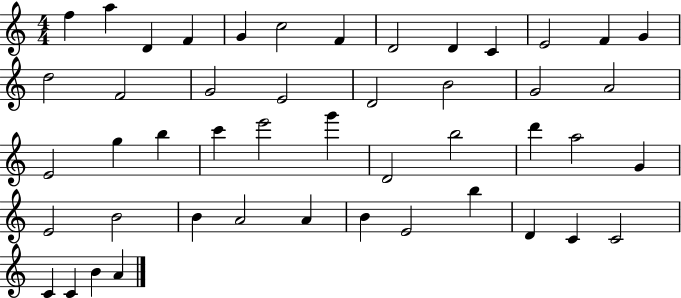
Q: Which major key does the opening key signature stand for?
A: C major